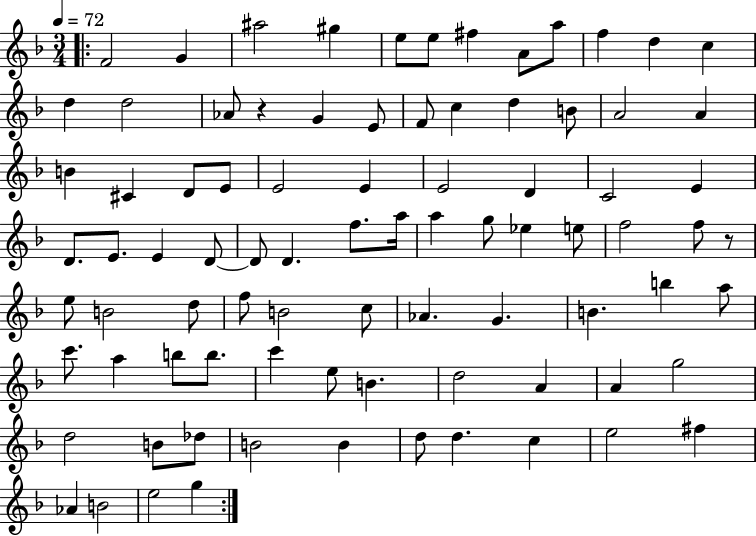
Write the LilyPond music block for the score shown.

{
  \clef treble
  \numericTimeSignature
  \time 3/4
  \key f \major
  \tempo 4 = 72
  \repeat volta 2 { \bar ".|:" f'2 g'4 | ais''2 gis''4 | e''8 e''8 fis''4 a'8 a''8 | f''4 d''4 c''4 | \break d''4 d''2 | aes'8 r4 g'4 e'8 | f'8 c''4 d''4 b'8 | a'2 a'4 | \break b'4 cis'4 d'8 e'8 | e'2 e'4 | e'2 d'4 | c'2 e'4 | \break d'8. e'8. e'4 d'8~ | d'8 d'4. f''8. a''16 | a''4 g''8 ees''4 e''8 | f''2 f''8 r8 | \break e''8 b'2 d''8 | f''8 b'2 c''8 | aes'4. g'4. | b'4. b''4 a''8 | \break c'''8. a''4 b''8 b''8. | c'''4 e''8 b'4. | d''2 a'4 | a'4 g''2 | \break d''2 b'8 des''8 | b'2 b'4 | d''8 d''4. c''4 | e''2 fis''4 | \break aes'4 b'2 | e''2 g''4 | }
}